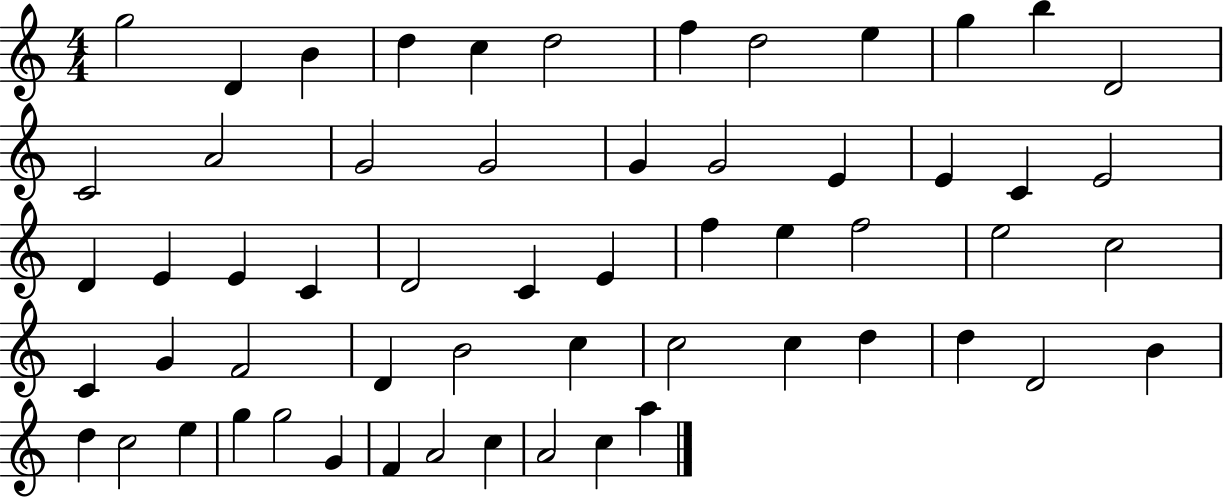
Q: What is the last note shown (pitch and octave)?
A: A5